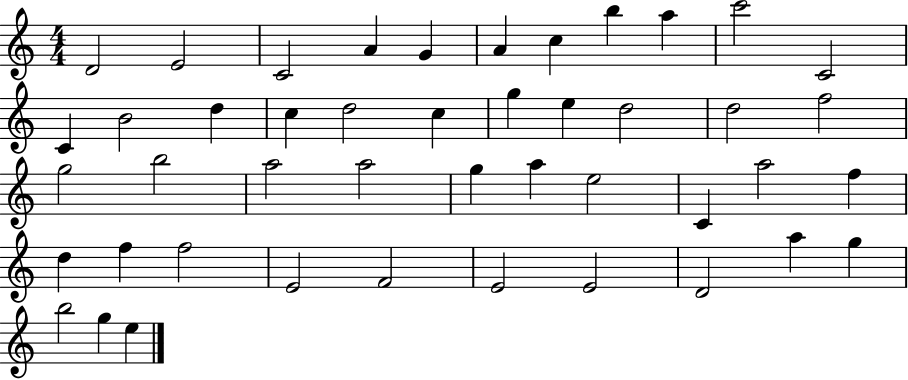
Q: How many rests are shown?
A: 0